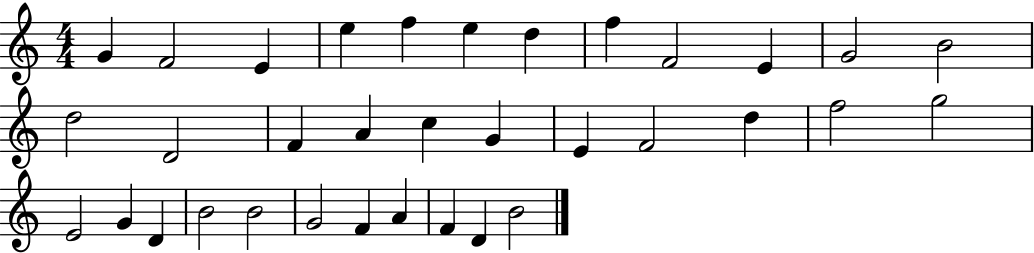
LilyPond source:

{
  \clef treble
  \numericTimeSignature
  \time 4/4
  \key c \major
  g'4 f'2 e'4 | e''4 f''4 e''4 d''4 | f''4 f'2 e'4 | g'2 b'2 | \break d''2 d'2 | f'4 a'4 c''4 g'4 | e'4 f'2 d''4 | f''2 g''2 | \break e'2 g'4 d'4 | b'2 b'2 | g'2 f'4 a'4 | f'4 d'4 b'2 | \break \bar "|."
}